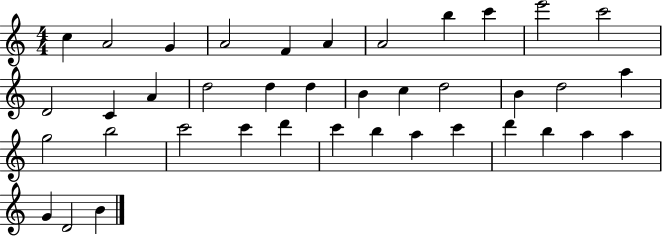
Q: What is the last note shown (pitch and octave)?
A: B4